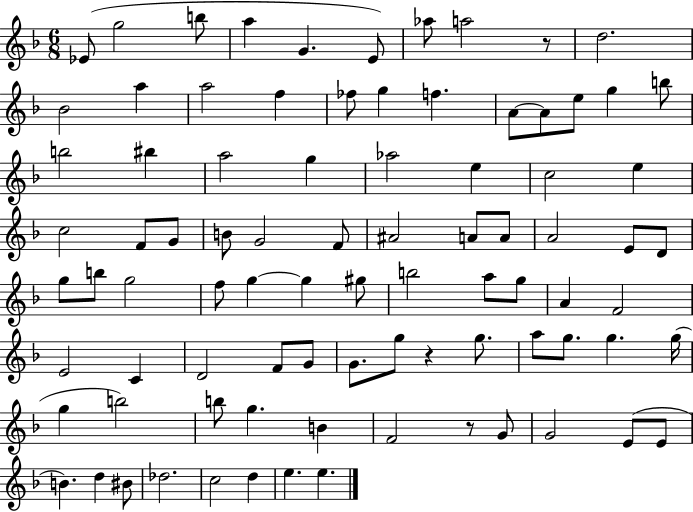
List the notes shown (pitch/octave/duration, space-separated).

Eb4/e G5/h B5/e A5/q G4/q. E4/e Ab5/e A5/h R/e D5/h. Bb4/h A5/q A5/h F5/q Fb5/e G5/q F5/q. A4/e A4/e E5/e G5/q B5/e B5/h B#5/q A5/h G5/q Ab5/h E5/q C5/h E5/q C5/h F4/e G4/e B4/e G4/h F4/e A#4/h A4/e A4/e A4/h E4/e D4/e G5/e B5/e G5/h F5/e G5/q G5/q G#5/e B5/h A5/e G5/e A4/q F4/h E4/h C4/q D4/h F4/e G4/e G4/e. G5/e R/q G5/e. A5/e G5/e. G5/q. G5/s G5/q B5/h B5/e G5/q. B4/q F4/h R/e G4/e G4/h E4/e E4/e B4/q. D5/q B#4/e Db5/h. C5/h D5/q E5/q. E5/q.